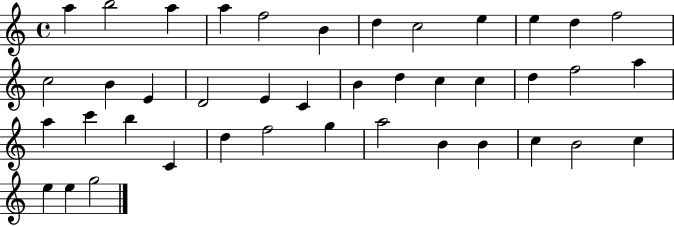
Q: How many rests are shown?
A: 0